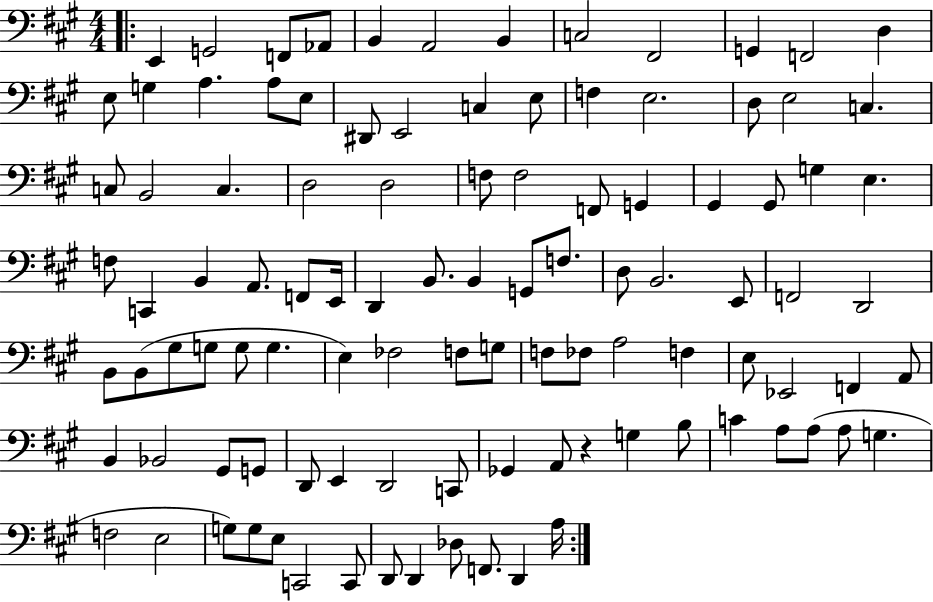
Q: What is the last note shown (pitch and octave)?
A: A3